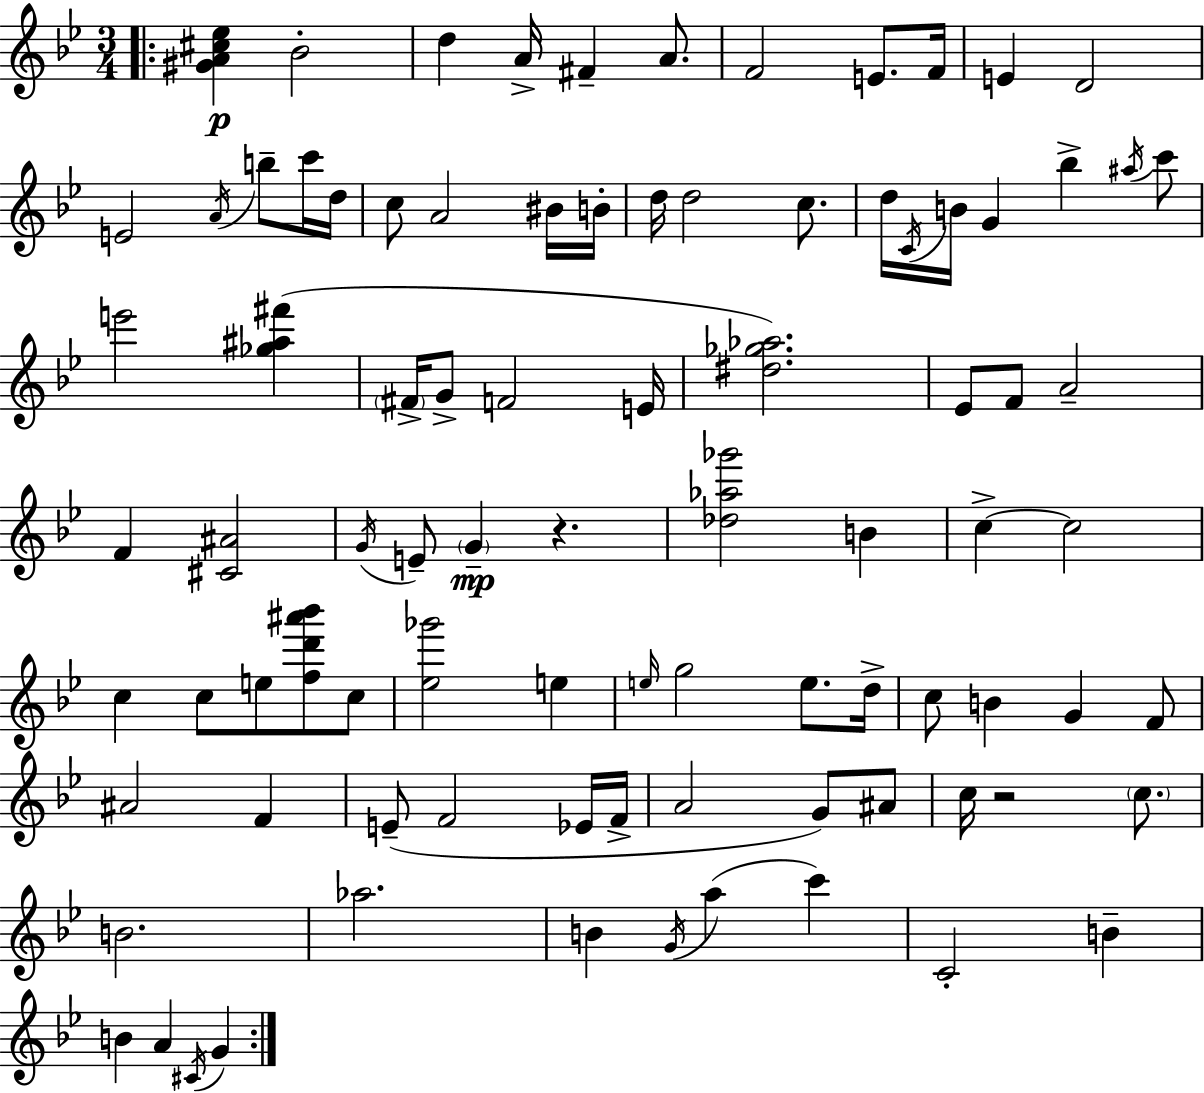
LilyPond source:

{
  \clef treble
  \numericTimeSignature
  \time 3/4
  \key bes \major
  \repeat volta 2 { \bar ".|:" <gis' a' cis'' ees''>4\p bes'2-. | d''4 a'16-> fis'4-- a'8. | f'2 e'8. f'16 | e'4 d'2 | \break e'2 \acciaccatura { a'16 } b''8-- c'''16 d''16 | c''8 a'2 bis'16 b'16-. | d''16 d''2 c''8. | d''16 \acciaccatura { c'16 } b'16 g'4 bes''4-> \acciaccatura { ais''16 } c'''8 | \break e'''2 <ges'' ais'' fis'''>4( | \parenthesize fis'16-> g'8-> f'2 e'16 | <dis'' ges'' aes''>2.) | ees'8 f'8 a'2-- | \break f'4 <cis' ais'>2 | \acciaccatura { g'16 } e'8-- \parenthesize g'4--\mp r4. | <des'' aes'' ges'''>2 b'4 | c''4->~ c''2 | \break c''4 c''8 e''8 <f'' d''' ais''' bes'''>8 c''8 | <ees'' ges'''>2 e''4 | \grace { e''16 } g''2 e''8. d''16-> | c''8 b'4 g'4 f'8 | \break ais'2 f'4 | e'8--( f'2 ees'16 f'16-> | a'2 g'8) ais'8 | c''16 r2 \parenthesize c''8. | \break b'2. | aes''2. | b'4 \acciaccatura { g'16 }( a''4 c'''4) | c'2-. b'4-- | \break b'4 a'4 \acciaccatura { cis'16 } g'4 | }
}